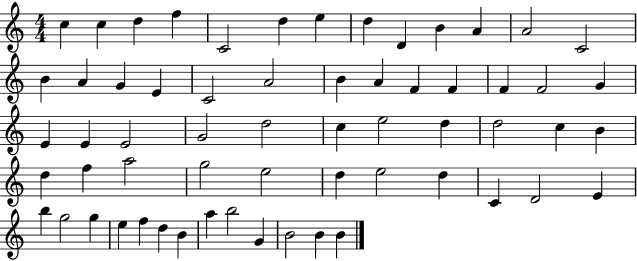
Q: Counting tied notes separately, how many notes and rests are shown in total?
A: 61